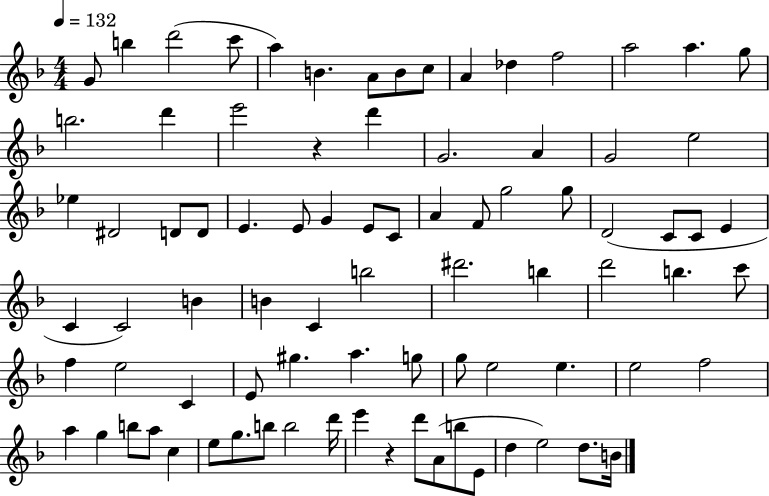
X:1
T:
M:4/4
L:1/8
Q:1/4=132
K:F
G =b2 (d'4 c' | a2) =B3 A =B c | A2 _d2 f4 | a4 a3 g |
=b6 d'2 | e'4 z2 d'2 | G6 A2 | G4 e4 |
_e2 ^D4 =D =D | E3 E G2 E C | A2 F g4 g | (D4 C C E2 |
C2 C4) =B2 | =B2 C2 =b4 | ^d'6 =b2 | d'4 =b3 c' |
f2 e4 C2 | E ^g3 a3 =g | g e4 e3 | e4 f4 |
a2 g2 =b a c2 | e g3/2 =b =b4 d'/2 | e'2 z2 d' (A =b E | d2 e4) d3/2 =B/2 |]